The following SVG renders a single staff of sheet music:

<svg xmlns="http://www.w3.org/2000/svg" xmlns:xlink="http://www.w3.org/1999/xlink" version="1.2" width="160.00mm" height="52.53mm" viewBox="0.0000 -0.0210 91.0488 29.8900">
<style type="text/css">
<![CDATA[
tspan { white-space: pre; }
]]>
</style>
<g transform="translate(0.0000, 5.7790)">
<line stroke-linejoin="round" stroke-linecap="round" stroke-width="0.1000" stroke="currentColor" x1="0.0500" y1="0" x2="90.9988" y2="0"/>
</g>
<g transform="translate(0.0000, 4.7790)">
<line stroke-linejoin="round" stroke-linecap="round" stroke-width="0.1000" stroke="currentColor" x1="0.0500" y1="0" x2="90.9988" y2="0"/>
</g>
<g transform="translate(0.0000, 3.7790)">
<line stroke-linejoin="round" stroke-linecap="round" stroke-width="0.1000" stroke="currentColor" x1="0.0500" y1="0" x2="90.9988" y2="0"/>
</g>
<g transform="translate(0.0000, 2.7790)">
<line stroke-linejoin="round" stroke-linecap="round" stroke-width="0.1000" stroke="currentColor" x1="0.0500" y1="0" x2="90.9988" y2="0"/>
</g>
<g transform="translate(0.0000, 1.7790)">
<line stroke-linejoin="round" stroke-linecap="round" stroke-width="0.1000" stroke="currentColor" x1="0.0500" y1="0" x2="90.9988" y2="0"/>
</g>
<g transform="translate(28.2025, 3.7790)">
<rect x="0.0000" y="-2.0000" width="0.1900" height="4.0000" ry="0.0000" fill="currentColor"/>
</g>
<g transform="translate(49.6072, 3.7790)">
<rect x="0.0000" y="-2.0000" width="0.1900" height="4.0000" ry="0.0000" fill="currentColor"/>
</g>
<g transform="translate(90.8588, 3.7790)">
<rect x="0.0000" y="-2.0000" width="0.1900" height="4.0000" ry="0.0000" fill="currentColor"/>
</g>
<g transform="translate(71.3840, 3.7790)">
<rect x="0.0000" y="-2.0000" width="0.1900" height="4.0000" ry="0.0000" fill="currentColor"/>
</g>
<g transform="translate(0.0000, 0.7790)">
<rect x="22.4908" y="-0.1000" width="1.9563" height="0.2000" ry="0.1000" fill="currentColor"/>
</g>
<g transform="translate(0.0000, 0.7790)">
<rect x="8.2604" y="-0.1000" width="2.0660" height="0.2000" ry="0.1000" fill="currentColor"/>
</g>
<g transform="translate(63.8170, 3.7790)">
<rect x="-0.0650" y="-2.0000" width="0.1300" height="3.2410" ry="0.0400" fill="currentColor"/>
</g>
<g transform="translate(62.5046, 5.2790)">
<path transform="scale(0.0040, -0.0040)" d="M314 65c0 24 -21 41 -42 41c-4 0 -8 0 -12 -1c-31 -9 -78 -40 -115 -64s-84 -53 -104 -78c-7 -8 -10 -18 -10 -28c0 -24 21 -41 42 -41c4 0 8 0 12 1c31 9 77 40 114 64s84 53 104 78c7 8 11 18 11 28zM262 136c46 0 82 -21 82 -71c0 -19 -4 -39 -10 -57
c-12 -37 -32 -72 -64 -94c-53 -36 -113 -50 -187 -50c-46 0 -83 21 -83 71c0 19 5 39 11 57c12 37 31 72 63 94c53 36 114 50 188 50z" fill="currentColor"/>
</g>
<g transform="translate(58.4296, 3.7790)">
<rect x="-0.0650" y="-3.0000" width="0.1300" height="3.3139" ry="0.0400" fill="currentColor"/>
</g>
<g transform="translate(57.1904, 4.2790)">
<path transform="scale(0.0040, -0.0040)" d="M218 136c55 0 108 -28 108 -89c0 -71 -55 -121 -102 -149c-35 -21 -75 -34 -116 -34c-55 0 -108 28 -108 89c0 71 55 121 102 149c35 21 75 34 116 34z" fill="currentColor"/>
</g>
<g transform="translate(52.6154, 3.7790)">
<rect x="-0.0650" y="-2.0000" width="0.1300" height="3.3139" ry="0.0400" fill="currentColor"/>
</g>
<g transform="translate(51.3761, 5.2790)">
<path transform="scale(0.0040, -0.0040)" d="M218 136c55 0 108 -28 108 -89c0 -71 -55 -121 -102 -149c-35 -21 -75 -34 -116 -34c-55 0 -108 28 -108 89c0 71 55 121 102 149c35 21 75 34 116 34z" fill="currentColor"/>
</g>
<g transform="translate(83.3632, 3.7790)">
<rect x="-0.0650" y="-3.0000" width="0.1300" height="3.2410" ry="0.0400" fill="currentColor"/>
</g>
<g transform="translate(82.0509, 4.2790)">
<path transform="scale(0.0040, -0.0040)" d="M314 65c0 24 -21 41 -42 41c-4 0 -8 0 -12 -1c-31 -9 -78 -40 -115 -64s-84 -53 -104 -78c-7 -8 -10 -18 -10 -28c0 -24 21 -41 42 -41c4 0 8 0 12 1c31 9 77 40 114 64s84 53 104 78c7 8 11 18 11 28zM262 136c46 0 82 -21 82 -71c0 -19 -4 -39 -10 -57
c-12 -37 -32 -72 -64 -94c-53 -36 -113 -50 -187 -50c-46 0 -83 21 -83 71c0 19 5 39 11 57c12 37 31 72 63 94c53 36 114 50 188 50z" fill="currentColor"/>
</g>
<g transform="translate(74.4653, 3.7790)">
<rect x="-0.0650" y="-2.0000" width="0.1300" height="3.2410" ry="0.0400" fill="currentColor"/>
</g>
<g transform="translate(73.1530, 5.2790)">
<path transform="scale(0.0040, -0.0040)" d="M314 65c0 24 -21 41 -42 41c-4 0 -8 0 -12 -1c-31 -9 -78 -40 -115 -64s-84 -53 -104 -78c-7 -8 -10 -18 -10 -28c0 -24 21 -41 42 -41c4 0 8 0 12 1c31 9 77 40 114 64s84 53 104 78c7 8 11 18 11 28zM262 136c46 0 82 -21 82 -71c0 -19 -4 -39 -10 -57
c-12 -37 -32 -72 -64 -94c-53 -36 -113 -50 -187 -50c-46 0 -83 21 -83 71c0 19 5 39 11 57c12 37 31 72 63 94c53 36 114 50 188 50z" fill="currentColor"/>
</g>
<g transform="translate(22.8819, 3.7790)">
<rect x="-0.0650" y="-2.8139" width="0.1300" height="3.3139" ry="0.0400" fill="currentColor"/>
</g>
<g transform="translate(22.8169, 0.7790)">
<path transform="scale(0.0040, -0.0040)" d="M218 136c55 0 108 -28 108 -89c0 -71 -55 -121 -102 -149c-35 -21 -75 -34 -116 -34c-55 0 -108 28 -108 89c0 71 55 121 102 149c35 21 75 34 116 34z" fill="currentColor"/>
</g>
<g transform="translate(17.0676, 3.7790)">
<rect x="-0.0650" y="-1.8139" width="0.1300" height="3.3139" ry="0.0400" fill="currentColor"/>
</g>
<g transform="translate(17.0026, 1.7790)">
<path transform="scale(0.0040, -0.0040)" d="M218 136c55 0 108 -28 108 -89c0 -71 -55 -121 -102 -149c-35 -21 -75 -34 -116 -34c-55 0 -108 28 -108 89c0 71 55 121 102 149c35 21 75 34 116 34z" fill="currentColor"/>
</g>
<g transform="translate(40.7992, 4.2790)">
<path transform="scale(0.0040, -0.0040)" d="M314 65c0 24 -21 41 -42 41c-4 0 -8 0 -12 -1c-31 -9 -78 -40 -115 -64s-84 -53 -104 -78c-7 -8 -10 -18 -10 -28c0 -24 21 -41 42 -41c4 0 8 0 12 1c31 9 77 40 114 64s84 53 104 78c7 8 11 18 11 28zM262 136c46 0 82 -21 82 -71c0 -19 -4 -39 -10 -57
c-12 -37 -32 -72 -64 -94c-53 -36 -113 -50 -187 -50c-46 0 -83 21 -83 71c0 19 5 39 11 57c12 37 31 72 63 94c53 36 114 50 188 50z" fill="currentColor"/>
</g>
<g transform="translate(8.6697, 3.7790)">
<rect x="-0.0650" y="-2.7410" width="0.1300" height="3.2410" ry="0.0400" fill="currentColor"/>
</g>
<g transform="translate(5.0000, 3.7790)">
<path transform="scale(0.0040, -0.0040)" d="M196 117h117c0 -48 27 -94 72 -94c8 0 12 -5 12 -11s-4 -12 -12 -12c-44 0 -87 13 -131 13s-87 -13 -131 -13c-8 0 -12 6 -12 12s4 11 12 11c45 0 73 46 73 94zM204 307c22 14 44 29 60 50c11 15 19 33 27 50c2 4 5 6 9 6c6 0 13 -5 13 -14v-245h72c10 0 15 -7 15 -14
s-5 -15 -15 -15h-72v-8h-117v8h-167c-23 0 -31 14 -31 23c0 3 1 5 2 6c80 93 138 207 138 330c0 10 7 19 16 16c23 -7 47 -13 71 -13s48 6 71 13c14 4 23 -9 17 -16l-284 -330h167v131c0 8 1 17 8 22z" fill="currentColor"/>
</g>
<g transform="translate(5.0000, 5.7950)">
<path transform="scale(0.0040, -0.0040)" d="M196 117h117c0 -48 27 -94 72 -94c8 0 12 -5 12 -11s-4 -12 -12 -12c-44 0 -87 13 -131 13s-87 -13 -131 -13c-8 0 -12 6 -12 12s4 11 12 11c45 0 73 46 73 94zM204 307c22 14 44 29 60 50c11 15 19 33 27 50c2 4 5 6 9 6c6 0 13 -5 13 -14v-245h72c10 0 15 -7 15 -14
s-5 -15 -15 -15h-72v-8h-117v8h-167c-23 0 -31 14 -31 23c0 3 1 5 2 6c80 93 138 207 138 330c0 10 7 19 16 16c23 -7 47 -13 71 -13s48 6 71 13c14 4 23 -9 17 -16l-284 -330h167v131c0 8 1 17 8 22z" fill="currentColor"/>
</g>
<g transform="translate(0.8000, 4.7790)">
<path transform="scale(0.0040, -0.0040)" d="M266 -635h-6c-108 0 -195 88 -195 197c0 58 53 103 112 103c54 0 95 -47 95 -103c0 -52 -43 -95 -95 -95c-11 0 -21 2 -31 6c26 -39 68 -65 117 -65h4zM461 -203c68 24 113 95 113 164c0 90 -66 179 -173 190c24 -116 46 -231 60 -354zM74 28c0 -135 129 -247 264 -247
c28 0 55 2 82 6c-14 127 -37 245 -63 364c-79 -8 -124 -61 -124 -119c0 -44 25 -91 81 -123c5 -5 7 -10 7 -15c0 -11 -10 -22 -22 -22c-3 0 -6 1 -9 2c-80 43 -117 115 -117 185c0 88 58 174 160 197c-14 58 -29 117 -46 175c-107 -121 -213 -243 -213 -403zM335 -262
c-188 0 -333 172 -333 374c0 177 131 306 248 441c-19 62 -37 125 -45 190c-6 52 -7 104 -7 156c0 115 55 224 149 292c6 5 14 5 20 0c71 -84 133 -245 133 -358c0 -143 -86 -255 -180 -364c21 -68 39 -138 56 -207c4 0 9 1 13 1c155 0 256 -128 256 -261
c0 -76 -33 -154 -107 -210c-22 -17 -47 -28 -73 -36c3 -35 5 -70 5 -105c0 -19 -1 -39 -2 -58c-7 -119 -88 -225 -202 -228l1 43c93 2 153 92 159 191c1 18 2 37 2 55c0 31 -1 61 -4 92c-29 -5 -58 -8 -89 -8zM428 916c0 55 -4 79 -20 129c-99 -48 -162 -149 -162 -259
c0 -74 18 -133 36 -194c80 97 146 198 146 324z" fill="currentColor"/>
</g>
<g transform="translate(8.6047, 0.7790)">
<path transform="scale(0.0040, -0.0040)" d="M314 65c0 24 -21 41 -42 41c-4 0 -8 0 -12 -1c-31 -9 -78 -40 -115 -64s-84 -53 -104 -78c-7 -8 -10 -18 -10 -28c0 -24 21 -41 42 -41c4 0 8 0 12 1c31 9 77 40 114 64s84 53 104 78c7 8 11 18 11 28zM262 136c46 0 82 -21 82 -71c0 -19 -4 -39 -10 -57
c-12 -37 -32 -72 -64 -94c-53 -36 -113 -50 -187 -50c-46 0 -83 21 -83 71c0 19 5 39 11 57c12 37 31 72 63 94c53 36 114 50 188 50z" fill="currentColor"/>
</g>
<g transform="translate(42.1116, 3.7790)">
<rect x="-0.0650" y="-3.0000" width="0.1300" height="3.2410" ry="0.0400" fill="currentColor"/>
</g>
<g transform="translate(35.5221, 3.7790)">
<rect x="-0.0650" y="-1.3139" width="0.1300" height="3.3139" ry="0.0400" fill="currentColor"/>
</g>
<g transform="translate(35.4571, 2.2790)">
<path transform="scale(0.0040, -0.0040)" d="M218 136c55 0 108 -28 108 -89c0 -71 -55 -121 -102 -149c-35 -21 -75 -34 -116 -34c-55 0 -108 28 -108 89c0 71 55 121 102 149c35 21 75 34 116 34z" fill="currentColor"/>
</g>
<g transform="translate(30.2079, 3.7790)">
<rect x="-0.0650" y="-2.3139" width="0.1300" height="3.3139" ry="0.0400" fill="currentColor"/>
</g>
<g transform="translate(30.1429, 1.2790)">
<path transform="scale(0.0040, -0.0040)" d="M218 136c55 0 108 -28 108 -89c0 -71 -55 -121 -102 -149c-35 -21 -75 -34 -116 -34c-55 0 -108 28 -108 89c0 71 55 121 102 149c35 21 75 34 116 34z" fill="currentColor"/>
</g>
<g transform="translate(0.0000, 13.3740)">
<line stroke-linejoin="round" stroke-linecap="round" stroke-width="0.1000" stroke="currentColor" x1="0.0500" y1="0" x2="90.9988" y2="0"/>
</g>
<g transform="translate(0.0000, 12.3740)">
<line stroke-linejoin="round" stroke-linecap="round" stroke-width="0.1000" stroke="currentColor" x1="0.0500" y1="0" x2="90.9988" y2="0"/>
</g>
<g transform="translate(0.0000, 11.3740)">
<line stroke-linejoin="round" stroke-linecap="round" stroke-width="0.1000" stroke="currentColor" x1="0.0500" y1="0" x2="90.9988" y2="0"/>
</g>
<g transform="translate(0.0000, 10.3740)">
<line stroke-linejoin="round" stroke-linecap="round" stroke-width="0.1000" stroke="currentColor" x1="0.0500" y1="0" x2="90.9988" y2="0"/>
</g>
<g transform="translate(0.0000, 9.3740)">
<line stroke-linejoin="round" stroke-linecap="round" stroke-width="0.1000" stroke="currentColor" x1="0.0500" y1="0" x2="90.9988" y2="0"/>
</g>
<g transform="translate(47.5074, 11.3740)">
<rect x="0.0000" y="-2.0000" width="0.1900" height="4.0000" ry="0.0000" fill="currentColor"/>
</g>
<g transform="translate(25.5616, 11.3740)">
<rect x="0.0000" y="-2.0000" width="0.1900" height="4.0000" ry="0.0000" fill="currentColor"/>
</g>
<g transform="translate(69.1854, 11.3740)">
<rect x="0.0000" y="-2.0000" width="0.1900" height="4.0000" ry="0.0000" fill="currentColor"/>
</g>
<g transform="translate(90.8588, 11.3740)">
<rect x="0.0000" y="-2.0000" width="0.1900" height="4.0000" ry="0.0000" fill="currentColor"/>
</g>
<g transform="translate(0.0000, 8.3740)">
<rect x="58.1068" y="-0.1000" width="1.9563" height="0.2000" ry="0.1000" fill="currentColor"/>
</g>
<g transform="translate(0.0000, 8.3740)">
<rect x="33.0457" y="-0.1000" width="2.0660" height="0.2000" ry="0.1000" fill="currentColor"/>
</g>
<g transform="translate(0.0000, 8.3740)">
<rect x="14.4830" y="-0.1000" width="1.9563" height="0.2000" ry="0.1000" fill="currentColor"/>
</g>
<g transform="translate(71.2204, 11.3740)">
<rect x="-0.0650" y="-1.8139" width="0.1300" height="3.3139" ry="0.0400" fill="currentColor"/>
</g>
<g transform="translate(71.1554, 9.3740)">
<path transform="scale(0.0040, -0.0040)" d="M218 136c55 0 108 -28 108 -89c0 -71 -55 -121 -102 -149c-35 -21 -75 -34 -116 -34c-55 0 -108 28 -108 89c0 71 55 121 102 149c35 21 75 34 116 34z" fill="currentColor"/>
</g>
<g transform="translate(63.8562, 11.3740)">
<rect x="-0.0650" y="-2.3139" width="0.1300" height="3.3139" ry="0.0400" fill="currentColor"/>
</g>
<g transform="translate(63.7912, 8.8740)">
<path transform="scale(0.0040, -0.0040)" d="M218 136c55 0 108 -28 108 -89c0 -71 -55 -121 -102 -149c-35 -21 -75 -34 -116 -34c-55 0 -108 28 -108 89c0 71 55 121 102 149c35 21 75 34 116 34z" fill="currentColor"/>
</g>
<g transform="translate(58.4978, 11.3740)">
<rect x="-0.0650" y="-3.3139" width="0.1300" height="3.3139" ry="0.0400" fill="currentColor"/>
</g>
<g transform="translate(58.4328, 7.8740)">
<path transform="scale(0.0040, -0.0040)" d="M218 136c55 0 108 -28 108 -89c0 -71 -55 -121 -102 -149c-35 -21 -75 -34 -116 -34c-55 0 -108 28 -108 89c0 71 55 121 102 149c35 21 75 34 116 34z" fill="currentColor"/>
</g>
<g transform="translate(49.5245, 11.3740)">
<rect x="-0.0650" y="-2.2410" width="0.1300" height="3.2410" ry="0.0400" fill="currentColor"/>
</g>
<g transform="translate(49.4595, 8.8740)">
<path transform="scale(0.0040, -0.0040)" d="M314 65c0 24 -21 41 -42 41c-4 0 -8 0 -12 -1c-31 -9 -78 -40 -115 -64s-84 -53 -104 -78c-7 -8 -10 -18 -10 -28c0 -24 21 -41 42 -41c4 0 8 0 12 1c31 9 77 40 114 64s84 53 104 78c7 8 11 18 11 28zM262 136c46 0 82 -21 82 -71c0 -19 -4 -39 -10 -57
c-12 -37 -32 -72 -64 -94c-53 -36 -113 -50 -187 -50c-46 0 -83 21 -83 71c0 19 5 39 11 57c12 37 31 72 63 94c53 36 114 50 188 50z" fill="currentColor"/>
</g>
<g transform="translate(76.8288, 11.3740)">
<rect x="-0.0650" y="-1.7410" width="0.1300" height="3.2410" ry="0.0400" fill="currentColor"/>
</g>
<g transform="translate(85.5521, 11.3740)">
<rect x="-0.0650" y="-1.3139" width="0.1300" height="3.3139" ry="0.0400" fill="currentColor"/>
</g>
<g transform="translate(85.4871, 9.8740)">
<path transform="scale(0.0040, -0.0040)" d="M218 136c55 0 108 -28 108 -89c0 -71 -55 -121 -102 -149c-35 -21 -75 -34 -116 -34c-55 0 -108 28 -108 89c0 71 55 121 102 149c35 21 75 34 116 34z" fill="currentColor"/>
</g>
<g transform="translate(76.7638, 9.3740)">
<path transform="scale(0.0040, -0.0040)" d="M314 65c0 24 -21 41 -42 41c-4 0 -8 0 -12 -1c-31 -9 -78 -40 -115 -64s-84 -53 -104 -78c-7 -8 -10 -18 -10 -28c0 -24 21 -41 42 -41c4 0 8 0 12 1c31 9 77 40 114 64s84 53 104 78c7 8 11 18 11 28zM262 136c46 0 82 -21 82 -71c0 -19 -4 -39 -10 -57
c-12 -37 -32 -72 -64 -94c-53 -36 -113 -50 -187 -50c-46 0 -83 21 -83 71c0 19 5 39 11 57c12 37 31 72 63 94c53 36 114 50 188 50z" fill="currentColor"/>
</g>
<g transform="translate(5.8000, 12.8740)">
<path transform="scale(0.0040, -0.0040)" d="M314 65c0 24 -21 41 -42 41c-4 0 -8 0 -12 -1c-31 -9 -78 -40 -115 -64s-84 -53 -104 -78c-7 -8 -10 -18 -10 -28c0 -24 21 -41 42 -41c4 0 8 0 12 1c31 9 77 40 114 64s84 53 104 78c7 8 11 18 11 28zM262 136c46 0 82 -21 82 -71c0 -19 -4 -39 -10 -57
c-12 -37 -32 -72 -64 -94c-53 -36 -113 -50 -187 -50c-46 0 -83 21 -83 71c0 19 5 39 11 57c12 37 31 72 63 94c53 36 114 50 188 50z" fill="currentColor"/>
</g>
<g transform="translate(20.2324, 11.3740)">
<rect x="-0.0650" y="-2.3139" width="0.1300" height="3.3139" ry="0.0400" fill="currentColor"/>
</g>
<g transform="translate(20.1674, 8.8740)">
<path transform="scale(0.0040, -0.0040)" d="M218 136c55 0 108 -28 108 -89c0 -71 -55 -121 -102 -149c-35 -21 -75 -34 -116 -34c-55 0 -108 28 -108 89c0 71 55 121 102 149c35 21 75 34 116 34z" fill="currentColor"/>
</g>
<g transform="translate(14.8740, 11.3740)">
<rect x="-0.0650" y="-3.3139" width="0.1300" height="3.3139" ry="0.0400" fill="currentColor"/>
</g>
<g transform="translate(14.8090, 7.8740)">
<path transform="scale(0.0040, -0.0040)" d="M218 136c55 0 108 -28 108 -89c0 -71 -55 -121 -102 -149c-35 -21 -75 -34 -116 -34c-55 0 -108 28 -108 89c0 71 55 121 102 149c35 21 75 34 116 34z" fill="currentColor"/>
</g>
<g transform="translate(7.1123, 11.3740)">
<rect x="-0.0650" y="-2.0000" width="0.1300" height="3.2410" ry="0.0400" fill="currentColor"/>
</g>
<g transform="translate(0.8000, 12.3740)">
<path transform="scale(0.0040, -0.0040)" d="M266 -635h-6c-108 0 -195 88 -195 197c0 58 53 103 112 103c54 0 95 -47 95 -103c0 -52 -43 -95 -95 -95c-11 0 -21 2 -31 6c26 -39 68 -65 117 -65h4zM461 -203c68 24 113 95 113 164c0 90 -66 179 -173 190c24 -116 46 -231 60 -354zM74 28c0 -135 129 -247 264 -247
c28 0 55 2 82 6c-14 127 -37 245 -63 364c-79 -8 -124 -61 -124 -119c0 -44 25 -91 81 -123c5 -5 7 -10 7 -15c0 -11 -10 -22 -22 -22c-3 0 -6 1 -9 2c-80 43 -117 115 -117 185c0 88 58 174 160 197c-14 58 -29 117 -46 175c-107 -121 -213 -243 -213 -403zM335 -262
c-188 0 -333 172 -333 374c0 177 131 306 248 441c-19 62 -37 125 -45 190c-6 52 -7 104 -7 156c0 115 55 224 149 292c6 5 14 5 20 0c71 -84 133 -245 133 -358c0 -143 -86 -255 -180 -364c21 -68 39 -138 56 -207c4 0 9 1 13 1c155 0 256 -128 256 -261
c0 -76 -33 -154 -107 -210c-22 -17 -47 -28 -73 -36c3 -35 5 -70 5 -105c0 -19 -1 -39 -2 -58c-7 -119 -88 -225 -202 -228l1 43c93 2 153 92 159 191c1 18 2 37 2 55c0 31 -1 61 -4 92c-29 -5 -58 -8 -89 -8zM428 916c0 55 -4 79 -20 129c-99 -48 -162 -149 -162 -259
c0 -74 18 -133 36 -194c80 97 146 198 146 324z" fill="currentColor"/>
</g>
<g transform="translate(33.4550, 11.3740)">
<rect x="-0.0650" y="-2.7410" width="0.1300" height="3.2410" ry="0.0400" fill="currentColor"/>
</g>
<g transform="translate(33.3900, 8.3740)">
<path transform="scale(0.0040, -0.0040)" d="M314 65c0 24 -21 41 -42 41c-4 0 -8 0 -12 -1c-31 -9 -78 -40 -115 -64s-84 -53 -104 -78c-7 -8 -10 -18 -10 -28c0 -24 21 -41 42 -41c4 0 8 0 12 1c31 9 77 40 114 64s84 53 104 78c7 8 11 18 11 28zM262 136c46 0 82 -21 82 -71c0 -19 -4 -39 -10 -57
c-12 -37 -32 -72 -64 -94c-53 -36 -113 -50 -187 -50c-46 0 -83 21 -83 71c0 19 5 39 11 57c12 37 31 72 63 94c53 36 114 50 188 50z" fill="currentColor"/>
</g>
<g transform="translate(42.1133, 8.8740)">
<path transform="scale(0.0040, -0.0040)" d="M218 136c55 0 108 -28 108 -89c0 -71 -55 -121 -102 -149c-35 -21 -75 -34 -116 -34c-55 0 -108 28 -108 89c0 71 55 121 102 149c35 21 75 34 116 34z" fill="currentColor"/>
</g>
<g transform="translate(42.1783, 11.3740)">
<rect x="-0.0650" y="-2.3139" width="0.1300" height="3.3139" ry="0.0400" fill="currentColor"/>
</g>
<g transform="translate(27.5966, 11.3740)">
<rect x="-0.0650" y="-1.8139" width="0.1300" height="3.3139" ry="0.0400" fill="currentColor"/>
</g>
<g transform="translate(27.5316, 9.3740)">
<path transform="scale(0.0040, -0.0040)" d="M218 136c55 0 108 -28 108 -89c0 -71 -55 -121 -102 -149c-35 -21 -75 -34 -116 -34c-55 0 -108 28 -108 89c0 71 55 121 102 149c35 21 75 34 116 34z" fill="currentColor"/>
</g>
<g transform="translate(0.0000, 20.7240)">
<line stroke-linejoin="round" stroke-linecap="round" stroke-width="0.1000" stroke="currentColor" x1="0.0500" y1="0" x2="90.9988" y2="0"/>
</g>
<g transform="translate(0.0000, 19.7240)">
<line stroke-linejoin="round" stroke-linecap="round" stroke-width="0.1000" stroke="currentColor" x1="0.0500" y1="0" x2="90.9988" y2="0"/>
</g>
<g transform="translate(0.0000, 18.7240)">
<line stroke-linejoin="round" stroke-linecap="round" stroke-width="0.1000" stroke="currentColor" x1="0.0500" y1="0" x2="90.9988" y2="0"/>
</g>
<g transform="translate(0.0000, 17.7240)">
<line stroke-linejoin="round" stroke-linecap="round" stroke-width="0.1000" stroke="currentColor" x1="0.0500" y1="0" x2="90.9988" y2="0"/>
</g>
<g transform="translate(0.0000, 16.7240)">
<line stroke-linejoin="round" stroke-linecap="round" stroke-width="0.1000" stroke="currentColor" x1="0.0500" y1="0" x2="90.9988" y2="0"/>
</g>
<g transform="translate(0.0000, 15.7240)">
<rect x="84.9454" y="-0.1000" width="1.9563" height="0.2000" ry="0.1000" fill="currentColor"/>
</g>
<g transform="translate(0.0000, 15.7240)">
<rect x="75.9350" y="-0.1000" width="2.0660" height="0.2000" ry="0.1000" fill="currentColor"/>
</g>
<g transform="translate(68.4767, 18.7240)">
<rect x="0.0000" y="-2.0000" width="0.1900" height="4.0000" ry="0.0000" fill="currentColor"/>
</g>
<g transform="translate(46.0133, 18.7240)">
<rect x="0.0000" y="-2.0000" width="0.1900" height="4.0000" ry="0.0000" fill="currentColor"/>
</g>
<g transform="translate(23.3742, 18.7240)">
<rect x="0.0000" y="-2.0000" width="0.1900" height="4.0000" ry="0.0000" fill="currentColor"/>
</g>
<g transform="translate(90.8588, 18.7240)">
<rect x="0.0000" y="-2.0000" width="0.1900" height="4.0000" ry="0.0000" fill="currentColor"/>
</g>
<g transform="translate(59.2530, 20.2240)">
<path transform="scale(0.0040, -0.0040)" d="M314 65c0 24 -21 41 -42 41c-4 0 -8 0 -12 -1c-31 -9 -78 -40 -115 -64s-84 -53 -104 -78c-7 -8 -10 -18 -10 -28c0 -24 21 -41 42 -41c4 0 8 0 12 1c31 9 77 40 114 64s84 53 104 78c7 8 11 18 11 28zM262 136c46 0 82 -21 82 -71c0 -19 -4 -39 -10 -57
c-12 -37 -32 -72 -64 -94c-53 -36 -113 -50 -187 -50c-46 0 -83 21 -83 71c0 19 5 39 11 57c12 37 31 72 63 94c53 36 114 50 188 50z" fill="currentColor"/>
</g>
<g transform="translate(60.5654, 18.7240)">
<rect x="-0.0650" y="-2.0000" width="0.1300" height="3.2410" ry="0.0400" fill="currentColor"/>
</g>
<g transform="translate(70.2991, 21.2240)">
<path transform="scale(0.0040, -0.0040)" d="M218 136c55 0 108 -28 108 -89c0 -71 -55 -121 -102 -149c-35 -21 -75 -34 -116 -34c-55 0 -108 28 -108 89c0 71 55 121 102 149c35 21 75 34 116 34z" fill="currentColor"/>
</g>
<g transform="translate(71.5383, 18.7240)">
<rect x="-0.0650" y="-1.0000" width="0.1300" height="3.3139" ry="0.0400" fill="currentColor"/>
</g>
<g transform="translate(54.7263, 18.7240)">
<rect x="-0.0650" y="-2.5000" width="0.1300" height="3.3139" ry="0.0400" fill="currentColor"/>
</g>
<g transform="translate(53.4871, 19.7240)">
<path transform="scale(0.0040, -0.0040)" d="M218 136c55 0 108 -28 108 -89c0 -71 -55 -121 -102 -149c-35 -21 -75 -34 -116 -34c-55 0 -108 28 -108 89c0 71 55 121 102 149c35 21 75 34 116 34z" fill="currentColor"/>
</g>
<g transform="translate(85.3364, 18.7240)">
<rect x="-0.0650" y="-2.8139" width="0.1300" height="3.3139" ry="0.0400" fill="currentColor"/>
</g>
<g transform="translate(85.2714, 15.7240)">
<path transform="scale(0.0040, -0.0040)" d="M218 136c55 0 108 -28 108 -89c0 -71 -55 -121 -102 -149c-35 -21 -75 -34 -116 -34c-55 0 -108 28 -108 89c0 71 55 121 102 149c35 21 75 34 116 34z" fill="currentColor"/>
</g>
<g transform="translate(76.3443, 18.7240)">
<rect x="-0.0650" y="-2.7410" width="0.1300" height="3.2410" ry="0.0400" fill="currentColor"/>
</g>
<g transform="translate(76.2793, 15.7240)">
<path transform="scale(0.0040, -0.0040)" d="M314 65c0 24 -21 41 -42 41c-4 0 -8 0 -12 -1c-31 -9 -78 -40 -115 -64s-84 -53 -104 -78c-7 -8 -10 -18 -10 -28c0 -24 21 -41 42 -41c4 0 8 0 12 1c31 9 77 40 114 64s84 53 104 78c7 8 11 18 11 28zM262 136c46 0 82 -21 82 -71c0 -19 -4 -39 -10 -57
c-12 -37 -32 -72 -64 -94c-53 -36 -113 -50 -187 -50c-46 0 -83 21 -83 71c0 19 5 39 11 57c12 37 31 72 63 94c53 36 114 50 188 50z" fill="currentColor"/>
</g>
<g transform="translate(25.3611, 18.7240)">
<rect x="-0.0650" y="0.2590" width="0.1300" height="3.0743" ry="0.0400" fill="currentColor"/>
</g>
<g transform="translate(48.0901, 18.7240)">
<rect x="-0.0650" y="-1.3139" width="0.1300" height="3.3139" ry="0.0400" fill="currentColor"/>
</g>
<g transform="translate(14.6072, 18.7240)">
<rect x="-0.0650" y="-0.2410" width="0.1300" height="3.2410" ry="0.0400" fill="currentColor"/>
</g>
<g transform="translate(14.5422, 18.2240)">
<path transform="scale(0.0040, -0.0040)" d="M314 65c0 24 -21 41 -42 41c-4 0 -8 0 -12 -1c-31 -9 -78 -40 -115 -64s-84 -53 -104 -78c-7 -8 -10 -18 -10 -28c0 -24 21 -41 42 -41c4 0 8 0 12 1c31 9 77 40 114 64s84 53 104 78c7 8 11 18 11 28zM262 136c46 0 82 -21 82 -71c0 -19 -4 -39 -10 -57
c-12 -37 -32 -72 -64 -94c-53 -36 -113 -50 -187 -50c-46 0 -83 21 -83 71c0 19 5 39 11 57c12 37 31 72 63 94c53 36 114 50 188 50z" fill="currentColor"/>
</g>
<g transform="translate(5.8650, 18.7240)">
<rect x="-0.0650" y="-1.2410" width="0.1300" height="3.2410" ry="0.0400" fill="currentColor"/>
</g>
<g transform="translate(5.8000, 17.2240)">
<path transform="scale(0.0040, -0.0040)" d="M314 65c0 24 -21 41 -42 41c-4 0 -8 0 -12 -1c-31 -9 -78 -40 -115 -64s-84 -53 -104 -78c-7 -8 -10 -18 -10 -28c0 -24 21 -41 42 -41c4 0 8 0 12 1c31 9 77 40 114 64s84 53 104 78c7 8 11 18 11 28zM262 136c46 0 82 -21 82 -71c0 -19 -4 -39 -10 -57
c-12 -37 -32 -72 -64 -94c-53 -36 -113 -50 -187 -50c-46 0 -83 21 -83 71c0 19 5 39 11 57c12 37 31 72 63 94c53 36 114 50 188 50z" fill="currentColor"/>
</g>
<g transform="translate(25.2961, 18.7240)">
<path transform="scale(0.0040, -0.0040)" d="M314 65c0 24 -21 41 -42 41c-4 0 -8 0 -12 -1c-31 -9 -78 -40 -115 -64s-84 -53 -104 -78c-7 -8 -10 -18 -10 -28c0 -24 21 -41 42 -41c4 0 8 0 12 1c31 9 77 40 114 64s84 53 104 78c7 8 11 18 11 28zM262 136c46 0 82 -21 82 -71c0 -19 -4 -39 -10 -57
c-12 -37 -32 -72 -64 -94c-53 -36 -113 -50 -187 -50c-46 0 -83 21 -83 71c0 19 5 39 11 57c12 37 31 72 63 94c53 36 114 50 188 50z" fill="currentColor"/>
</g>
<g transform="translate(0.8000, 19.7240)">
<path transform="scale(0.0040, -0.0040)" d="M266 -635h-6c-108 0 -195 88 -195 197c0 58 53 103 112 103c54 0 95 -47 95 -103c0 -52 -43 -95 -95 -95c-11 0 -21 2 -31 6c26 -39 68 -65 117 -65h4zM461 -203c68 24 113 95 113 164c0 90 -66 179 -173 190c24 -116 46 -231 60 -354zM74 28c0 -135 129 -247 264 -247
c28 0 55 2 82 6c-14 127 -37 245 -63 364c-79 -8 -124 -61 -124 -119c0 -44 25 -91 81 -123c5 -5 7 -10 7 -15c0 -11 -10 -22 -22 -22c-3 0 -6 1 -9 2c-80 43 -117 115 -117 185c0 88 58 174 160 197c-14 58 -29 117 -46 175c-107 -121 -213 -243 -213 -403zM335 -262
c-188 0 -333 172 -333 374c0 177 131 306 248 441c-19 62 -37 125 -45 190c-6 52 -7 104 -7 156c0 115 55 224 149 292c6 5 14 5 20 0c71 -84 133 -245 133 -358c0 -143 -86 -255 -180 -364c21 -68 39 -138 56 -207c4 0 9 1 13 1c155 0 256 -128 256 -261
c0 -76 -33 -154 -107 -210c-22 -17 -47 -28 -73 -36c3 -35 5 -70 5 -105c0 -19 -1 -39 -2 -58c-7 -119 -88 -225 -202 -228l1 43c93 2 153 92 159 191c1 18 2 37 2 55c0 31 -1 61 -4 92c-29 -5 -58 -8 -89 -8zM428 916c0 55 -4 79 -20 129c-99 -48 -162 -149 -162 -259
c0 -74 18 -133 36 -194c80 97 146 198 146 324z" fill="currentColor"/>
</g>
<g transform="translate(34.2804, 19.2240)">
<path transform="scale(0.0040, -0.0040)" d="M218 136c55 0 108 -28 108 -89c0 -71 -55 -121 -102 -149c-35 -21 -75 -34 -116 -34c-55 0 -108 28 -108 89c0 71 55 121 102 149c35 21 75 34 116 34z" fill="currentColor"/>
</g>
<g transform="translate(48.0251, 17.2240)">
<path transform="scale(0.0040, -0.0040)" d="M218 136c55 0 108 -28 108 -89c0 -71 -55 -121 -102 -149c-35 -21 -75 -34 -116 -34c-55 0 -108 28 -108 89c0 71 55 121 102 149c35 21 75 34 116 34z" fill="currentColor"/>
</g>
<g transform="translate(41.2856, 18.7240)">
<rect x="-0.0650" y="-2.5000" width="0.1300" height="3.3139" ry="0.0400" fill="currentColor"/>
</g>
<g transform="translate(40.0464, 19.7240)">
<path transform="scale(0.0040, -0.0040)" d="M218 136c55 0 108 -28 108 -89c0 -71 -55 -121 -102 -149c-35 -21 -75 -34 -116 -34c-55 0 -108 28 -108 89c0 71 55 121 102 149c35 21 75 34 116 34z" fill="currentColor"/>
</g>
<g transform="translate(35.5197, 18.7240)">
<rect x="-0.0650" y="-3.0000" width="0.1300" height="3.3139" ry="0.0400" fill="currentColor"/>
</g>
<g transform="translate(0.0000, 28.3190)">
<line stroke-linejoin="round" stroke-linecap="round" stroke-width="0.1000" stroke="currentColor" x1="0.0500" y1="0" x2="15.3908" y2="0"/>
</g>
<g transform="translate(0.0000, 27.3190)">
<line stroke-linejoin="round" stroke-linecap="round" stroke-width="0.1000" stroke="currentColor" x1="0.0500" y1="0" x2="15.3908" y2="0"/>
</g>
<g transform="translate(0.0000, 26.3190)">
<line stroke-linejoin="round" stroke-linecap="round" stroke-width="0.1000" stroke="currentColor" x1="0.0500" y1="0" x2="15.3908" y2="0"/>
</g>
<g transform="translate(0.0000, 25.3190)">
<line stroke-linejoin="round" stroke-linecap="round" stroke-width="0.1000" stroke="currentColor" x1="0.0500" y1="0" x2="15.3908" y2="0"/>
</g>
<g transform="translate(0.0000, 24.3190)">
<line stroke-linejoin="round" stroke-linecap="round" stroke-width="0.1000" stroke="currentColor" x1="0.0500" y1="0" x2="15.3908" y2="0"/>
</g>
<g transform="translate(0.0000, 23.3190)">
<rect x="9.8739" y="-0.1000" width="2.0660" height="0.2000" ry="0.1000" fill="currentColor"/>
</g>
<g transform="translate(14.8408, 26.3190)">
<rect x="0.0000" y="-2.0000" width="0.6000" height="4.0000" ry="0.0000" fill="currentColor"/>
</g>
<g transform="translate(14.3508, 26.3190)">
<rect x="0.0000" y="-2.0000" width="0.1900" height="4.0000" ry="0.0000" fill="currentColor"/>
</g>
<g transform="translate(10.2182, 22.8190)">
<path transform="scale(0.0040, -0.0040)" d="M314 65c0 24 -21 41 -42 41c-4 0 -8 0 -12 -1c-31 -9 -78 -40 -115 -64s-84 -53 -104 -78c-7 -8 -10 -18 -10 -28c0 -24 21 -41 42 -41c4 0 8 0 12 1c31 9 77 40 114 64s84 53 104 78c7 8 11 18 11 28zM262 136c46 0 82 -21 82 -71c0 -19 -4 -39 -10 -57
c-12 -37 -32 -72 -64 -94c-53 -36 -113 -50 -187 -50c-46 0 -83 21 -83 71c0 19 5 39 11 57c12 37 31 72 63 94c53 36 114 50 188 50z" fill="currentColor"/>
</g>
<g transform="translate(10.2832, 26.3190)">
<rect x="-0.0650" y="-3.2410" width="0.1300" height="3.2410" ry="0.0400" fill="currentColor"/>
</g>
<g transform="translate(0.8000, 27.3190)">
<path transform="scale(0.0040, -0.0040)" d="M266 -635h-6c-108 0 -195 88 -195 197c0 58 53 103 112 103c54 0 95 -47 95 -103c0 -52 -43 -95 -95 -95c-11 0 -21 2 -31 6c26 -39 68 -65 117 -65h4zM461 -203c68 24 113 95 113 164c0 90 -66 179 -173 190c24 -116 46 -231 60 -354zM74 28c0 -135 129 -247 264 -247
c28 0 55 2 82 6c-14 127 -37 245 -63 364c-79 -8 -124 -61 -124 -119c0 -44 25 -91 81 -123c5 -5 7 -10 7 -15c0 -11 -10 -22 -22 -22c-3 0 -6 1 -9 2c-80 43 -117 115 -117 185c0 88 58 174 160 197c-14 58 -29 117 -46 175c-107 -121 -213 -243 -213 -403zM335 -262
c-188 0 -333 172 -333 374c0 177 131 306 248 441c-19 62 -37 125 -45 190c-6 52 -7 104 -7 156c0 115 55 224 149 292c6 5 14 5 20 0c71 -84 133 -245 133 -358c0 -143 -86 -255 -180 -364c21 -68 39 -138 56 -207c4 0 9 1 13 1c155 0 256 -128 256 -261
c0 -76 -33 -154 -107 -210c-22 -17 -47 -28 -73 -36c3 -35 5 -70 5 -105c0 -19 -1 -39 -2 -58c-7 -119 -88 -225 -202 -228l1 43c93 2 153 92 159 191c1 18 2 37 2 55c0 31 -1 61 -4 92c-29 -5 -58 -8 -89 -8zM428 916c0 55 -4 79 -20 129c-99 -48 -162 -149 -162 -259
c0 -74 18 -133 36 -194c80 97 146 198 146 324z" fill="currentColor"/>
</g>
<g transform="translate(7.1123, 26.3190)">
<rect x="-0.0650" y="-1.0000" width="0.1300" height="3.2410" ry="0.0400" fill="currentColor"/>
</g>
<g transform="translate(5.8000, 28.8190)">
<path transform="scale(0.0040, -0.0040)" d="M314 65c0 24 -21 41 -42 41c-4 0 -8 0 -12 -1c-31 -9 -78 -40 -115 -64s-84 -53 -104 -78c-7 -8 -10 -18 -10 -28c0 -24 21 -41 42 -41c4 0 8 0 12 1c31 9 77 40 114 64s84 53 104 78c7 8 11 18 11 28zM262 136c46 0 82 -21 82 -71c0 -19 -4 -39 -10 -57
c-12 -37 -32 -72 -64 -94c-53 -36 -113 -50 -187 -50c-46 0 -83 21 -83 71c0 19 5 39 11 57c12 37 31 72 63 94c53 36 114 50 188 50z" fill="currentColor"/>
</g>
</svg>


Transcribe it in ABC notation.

X:1
T:
M:4/4
L:1/8
K:C
a4 f2 a2 | g2 e2 A4 | F2 A2 F4 | F4 A4 |
F4 b2 g2 | f2 a4 g2 | g4 b2 g2 | f2 f4 e2 |
e4 c4 | B4 A2 G2 | e2 G2 F4 | D2 a4 a2 |
D4 b4 |]